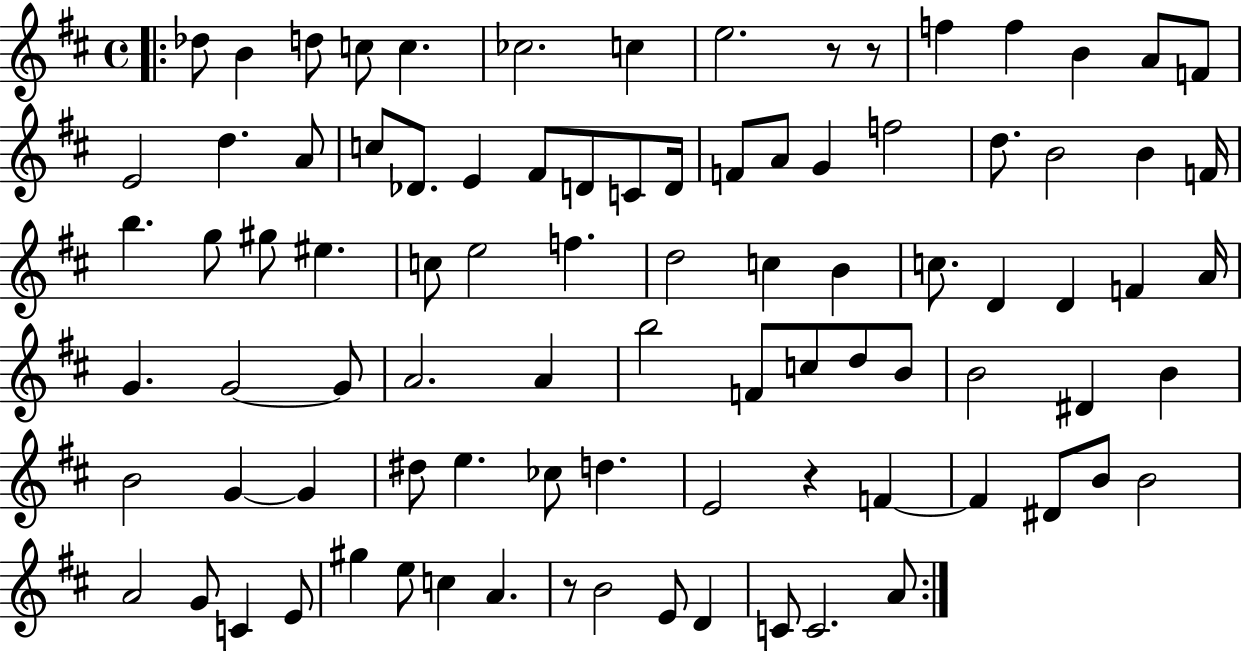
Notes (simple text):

Db5/e B4/q D5/e C5/e C5/q. Cb5/h. C5/q E5/h. R/e R/e F5/q F5/q B4/q A4/e F4/e E4/h D5/q. A4/e C5/e Db4/e. E4/q F#4/e D4/e C4/e D4/s F4/e A4/e G4/q F5/h D5/e. B4/h B4/q F4/s B5/q. G5/e G#5/e E#5/q. C5/e E5/h F5/q. D5/h C5/q B4/q C5/e. D4/q D4/q F4/q A4/s G4/q. G4/h G4/e A4/h. A4/q B5/h F4/e C5/e D5/e B4/e B4/h D#4/q B4/q B4/h G4/q G4/q D#5/e E5/q. Cb5/e D5/q. E4/h R/q F4/q F4/q D#4/e B4/e B4/h A4/h G4/e C4/q E4/e G#5/q E5/e C5/q A4/q. R/e B4/h E4/e D4/q C4/e C4/h. A4/e